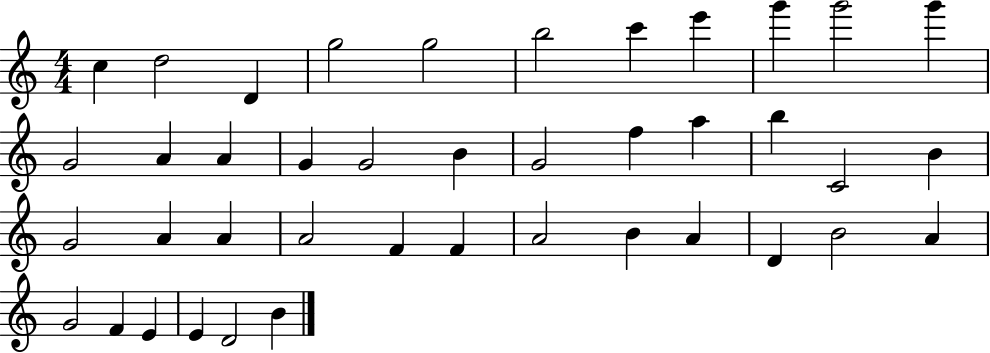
{
  \clef treble
  \numericTimeSignature
  \time 4/4
  \key c \major
  c''4 d''2 d'4 | g''2 g''2 | b''2 c'''4 e'''4 | g'''4 g'''2 g'''4 | \break g'2 a'4 a'4 | g'4 g'2 b'4 | g'2 f''4 a''4 | b''4 c'2 b'4 | \break g'2 a'4 a'4 | a'2 f'4 f'4 | a'2 b'4 a'4 | d'4 b'2 a'4 | \break g'2 f'4 e'4 | e'4 d'2 b'4 | \bar "|."
}